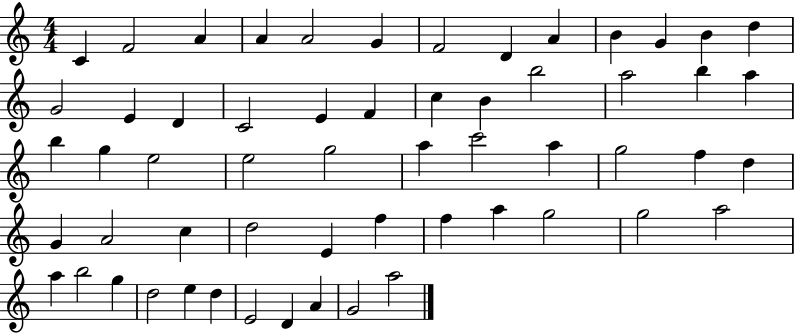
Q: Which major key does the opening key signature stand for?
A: C major